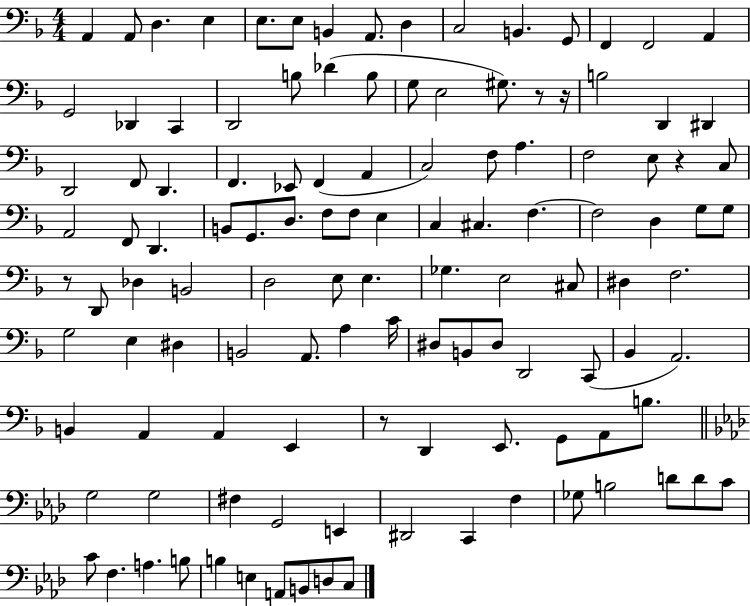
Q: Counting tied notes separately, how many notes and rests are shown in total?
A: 119